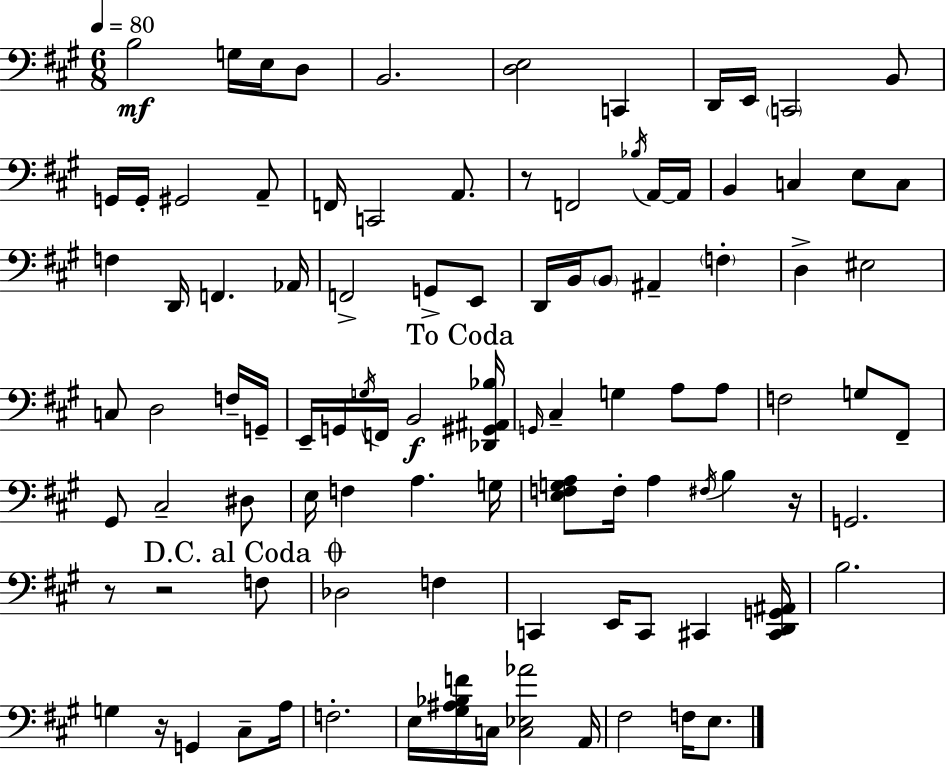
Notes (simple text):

B3/h G3/s E3/s D3/e B2/h. [D3,E3]/h C2/q D2/s E2/s C2/h B2/e G2/s G2/s G#2/h A2/e F2/s C2/h A2/e. R/e F2/h {Bb3/s} A2/s A2/s B2/q C3/q E3/e C3/e F3/q D2/s F2/q. Ab2/s F2/h G2/e E2/e D2/s B2/s B2/e A#2/q F3/q D3/q E#3/h C3/e D3/h F3/s G2/s E2/s G2/s {G3/s} F2/s B2/h [Db2,G#2,A#2,Bb3]/s {G2/s} C#3/q G3/q A3/e A3/e F3/h G3/e F#2/e G#2/e C#3/h D#3/e E3/s F3/q A3/q. G3/s [E3,F3,G3,A3]/e F3/s A3/q {F#3/s} B3/q R/s G2/h. R/e R/h F3/e Db3/h F3/q C2/q E2/s C2/e C#2/q [C#2,D2,G2,A#2]/s B3/h. G3/q R/s G2/q C#3/e A3/s F3/h. E3/s [G#3,A#3,Bb3,F4]/s C3/s [C3,Eb3,Ab4]/h A2/s F#3/h F3/s E3/e.